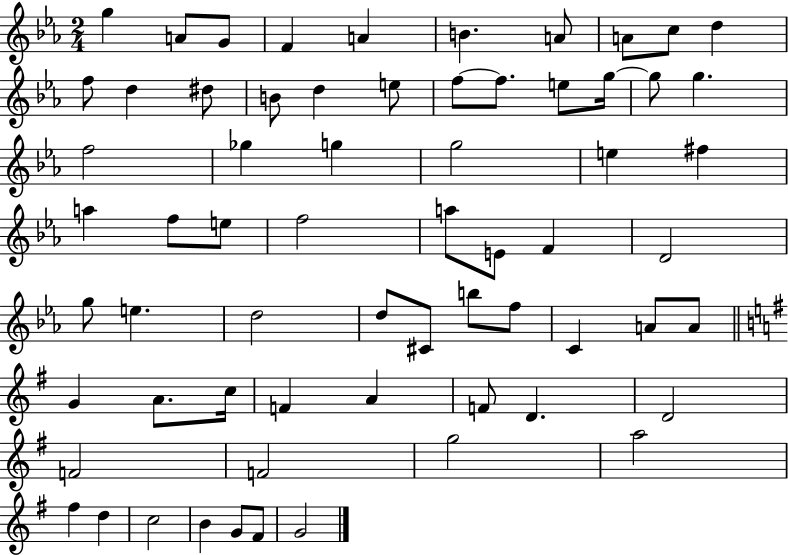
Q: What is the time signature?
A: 2/4